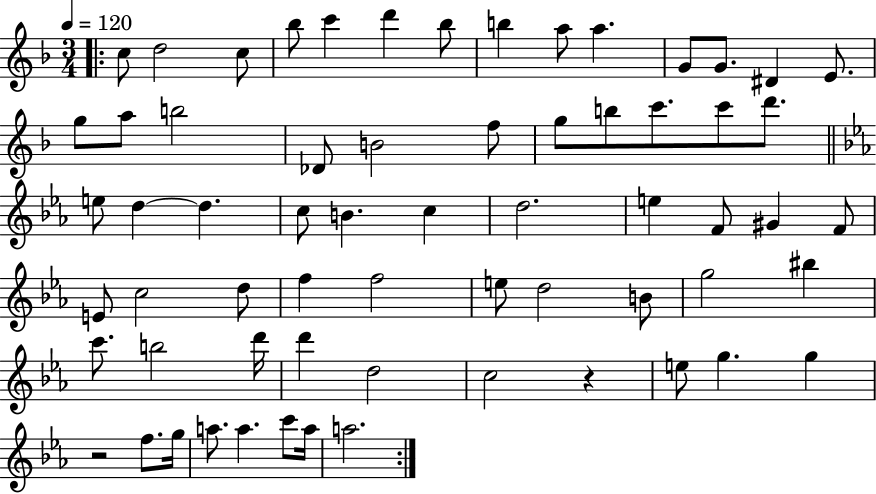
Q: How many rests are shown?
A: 2